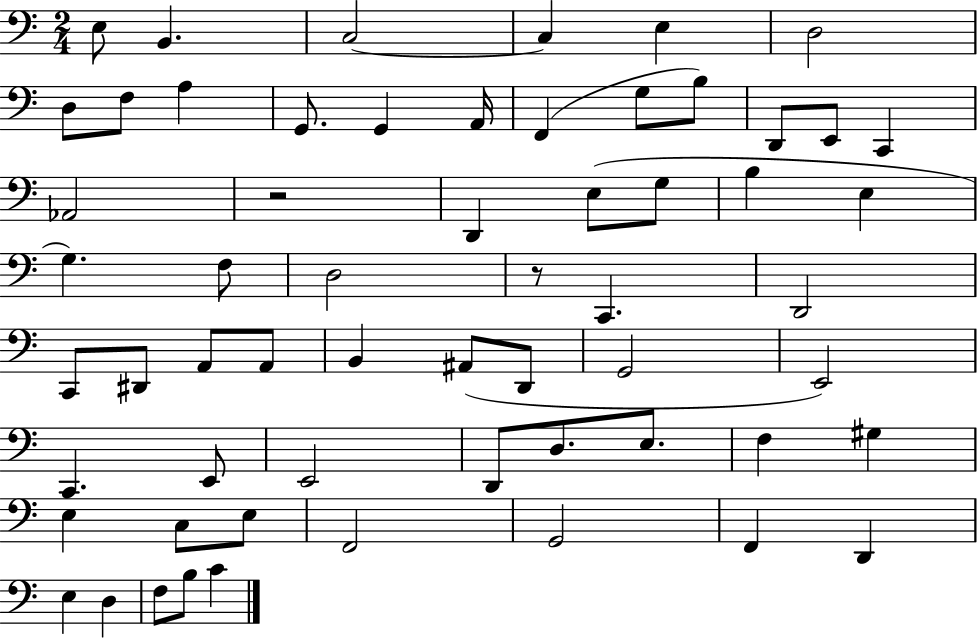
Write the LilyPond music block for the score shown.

{
  \clef bass
  \numericTimeSignature
  \time 2/4
  \key c \major
  e8 b,4. | c2~ | c4 e4 | d2 | \break d8 f8 a4 | g,8. g,4 a,16 | f,4( g8 b8) | d,8 e,8 c,4 | \break aes,2 | r2 | d,4 e8( g8 | b4 e4 | \break g4.) f8 | d2 | r8 c,4. | d,2 | \break c,8 dis,8 a,8 a,8 | b,4 ais,8( d,8 | g,2 | e,2) | \break c,4. e,8 | e,2 | d,8 d8. e8. | f4 gis4 | \break e4 c8 e8 | f,2 | g,2 | f,4 d,4 | \break e4 d4 | f8 b8 c'4 | \bar "|."
}